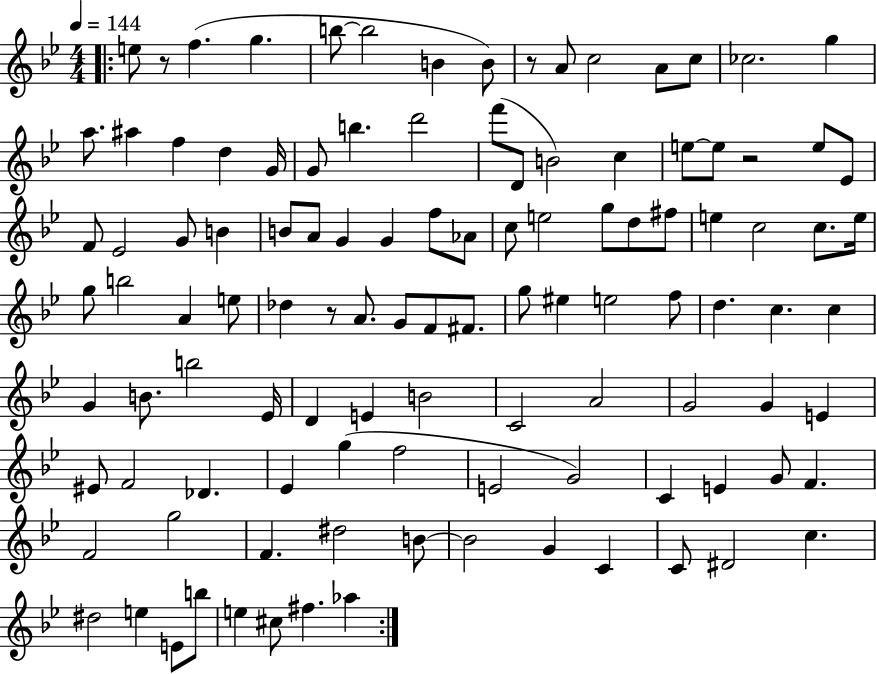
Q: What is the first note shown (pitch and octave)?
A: E5